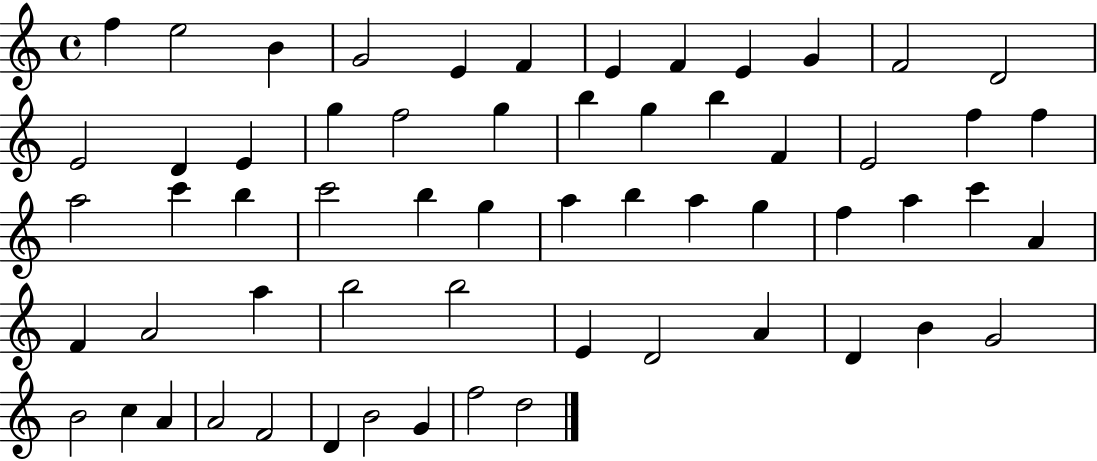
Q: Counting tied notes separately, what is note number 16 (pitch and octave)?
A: G5